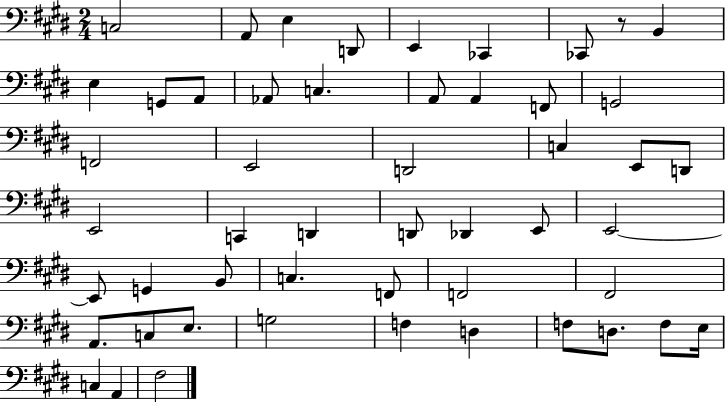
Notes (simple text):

C3/h A2/e E3/q D2/e E2/q Cb2/q Cb2/e R/e B2/q E3/q G2/e A2/e Ab2/e C3/q. A2/e A2/q F2/e G2/h F2/h E2/h D2/h C3/q E2/e D2/e E2/h C2/q D2/q D2/e Db2/q E2/e E2/h E2/e G2/q B2/e C3/q. F2/e F2/h F#2/h A2/e. C3/e E3/e. G3/h F3/q D3/q F3/e D3/e. F3/e E3/s C3/q A2/q F#3/h